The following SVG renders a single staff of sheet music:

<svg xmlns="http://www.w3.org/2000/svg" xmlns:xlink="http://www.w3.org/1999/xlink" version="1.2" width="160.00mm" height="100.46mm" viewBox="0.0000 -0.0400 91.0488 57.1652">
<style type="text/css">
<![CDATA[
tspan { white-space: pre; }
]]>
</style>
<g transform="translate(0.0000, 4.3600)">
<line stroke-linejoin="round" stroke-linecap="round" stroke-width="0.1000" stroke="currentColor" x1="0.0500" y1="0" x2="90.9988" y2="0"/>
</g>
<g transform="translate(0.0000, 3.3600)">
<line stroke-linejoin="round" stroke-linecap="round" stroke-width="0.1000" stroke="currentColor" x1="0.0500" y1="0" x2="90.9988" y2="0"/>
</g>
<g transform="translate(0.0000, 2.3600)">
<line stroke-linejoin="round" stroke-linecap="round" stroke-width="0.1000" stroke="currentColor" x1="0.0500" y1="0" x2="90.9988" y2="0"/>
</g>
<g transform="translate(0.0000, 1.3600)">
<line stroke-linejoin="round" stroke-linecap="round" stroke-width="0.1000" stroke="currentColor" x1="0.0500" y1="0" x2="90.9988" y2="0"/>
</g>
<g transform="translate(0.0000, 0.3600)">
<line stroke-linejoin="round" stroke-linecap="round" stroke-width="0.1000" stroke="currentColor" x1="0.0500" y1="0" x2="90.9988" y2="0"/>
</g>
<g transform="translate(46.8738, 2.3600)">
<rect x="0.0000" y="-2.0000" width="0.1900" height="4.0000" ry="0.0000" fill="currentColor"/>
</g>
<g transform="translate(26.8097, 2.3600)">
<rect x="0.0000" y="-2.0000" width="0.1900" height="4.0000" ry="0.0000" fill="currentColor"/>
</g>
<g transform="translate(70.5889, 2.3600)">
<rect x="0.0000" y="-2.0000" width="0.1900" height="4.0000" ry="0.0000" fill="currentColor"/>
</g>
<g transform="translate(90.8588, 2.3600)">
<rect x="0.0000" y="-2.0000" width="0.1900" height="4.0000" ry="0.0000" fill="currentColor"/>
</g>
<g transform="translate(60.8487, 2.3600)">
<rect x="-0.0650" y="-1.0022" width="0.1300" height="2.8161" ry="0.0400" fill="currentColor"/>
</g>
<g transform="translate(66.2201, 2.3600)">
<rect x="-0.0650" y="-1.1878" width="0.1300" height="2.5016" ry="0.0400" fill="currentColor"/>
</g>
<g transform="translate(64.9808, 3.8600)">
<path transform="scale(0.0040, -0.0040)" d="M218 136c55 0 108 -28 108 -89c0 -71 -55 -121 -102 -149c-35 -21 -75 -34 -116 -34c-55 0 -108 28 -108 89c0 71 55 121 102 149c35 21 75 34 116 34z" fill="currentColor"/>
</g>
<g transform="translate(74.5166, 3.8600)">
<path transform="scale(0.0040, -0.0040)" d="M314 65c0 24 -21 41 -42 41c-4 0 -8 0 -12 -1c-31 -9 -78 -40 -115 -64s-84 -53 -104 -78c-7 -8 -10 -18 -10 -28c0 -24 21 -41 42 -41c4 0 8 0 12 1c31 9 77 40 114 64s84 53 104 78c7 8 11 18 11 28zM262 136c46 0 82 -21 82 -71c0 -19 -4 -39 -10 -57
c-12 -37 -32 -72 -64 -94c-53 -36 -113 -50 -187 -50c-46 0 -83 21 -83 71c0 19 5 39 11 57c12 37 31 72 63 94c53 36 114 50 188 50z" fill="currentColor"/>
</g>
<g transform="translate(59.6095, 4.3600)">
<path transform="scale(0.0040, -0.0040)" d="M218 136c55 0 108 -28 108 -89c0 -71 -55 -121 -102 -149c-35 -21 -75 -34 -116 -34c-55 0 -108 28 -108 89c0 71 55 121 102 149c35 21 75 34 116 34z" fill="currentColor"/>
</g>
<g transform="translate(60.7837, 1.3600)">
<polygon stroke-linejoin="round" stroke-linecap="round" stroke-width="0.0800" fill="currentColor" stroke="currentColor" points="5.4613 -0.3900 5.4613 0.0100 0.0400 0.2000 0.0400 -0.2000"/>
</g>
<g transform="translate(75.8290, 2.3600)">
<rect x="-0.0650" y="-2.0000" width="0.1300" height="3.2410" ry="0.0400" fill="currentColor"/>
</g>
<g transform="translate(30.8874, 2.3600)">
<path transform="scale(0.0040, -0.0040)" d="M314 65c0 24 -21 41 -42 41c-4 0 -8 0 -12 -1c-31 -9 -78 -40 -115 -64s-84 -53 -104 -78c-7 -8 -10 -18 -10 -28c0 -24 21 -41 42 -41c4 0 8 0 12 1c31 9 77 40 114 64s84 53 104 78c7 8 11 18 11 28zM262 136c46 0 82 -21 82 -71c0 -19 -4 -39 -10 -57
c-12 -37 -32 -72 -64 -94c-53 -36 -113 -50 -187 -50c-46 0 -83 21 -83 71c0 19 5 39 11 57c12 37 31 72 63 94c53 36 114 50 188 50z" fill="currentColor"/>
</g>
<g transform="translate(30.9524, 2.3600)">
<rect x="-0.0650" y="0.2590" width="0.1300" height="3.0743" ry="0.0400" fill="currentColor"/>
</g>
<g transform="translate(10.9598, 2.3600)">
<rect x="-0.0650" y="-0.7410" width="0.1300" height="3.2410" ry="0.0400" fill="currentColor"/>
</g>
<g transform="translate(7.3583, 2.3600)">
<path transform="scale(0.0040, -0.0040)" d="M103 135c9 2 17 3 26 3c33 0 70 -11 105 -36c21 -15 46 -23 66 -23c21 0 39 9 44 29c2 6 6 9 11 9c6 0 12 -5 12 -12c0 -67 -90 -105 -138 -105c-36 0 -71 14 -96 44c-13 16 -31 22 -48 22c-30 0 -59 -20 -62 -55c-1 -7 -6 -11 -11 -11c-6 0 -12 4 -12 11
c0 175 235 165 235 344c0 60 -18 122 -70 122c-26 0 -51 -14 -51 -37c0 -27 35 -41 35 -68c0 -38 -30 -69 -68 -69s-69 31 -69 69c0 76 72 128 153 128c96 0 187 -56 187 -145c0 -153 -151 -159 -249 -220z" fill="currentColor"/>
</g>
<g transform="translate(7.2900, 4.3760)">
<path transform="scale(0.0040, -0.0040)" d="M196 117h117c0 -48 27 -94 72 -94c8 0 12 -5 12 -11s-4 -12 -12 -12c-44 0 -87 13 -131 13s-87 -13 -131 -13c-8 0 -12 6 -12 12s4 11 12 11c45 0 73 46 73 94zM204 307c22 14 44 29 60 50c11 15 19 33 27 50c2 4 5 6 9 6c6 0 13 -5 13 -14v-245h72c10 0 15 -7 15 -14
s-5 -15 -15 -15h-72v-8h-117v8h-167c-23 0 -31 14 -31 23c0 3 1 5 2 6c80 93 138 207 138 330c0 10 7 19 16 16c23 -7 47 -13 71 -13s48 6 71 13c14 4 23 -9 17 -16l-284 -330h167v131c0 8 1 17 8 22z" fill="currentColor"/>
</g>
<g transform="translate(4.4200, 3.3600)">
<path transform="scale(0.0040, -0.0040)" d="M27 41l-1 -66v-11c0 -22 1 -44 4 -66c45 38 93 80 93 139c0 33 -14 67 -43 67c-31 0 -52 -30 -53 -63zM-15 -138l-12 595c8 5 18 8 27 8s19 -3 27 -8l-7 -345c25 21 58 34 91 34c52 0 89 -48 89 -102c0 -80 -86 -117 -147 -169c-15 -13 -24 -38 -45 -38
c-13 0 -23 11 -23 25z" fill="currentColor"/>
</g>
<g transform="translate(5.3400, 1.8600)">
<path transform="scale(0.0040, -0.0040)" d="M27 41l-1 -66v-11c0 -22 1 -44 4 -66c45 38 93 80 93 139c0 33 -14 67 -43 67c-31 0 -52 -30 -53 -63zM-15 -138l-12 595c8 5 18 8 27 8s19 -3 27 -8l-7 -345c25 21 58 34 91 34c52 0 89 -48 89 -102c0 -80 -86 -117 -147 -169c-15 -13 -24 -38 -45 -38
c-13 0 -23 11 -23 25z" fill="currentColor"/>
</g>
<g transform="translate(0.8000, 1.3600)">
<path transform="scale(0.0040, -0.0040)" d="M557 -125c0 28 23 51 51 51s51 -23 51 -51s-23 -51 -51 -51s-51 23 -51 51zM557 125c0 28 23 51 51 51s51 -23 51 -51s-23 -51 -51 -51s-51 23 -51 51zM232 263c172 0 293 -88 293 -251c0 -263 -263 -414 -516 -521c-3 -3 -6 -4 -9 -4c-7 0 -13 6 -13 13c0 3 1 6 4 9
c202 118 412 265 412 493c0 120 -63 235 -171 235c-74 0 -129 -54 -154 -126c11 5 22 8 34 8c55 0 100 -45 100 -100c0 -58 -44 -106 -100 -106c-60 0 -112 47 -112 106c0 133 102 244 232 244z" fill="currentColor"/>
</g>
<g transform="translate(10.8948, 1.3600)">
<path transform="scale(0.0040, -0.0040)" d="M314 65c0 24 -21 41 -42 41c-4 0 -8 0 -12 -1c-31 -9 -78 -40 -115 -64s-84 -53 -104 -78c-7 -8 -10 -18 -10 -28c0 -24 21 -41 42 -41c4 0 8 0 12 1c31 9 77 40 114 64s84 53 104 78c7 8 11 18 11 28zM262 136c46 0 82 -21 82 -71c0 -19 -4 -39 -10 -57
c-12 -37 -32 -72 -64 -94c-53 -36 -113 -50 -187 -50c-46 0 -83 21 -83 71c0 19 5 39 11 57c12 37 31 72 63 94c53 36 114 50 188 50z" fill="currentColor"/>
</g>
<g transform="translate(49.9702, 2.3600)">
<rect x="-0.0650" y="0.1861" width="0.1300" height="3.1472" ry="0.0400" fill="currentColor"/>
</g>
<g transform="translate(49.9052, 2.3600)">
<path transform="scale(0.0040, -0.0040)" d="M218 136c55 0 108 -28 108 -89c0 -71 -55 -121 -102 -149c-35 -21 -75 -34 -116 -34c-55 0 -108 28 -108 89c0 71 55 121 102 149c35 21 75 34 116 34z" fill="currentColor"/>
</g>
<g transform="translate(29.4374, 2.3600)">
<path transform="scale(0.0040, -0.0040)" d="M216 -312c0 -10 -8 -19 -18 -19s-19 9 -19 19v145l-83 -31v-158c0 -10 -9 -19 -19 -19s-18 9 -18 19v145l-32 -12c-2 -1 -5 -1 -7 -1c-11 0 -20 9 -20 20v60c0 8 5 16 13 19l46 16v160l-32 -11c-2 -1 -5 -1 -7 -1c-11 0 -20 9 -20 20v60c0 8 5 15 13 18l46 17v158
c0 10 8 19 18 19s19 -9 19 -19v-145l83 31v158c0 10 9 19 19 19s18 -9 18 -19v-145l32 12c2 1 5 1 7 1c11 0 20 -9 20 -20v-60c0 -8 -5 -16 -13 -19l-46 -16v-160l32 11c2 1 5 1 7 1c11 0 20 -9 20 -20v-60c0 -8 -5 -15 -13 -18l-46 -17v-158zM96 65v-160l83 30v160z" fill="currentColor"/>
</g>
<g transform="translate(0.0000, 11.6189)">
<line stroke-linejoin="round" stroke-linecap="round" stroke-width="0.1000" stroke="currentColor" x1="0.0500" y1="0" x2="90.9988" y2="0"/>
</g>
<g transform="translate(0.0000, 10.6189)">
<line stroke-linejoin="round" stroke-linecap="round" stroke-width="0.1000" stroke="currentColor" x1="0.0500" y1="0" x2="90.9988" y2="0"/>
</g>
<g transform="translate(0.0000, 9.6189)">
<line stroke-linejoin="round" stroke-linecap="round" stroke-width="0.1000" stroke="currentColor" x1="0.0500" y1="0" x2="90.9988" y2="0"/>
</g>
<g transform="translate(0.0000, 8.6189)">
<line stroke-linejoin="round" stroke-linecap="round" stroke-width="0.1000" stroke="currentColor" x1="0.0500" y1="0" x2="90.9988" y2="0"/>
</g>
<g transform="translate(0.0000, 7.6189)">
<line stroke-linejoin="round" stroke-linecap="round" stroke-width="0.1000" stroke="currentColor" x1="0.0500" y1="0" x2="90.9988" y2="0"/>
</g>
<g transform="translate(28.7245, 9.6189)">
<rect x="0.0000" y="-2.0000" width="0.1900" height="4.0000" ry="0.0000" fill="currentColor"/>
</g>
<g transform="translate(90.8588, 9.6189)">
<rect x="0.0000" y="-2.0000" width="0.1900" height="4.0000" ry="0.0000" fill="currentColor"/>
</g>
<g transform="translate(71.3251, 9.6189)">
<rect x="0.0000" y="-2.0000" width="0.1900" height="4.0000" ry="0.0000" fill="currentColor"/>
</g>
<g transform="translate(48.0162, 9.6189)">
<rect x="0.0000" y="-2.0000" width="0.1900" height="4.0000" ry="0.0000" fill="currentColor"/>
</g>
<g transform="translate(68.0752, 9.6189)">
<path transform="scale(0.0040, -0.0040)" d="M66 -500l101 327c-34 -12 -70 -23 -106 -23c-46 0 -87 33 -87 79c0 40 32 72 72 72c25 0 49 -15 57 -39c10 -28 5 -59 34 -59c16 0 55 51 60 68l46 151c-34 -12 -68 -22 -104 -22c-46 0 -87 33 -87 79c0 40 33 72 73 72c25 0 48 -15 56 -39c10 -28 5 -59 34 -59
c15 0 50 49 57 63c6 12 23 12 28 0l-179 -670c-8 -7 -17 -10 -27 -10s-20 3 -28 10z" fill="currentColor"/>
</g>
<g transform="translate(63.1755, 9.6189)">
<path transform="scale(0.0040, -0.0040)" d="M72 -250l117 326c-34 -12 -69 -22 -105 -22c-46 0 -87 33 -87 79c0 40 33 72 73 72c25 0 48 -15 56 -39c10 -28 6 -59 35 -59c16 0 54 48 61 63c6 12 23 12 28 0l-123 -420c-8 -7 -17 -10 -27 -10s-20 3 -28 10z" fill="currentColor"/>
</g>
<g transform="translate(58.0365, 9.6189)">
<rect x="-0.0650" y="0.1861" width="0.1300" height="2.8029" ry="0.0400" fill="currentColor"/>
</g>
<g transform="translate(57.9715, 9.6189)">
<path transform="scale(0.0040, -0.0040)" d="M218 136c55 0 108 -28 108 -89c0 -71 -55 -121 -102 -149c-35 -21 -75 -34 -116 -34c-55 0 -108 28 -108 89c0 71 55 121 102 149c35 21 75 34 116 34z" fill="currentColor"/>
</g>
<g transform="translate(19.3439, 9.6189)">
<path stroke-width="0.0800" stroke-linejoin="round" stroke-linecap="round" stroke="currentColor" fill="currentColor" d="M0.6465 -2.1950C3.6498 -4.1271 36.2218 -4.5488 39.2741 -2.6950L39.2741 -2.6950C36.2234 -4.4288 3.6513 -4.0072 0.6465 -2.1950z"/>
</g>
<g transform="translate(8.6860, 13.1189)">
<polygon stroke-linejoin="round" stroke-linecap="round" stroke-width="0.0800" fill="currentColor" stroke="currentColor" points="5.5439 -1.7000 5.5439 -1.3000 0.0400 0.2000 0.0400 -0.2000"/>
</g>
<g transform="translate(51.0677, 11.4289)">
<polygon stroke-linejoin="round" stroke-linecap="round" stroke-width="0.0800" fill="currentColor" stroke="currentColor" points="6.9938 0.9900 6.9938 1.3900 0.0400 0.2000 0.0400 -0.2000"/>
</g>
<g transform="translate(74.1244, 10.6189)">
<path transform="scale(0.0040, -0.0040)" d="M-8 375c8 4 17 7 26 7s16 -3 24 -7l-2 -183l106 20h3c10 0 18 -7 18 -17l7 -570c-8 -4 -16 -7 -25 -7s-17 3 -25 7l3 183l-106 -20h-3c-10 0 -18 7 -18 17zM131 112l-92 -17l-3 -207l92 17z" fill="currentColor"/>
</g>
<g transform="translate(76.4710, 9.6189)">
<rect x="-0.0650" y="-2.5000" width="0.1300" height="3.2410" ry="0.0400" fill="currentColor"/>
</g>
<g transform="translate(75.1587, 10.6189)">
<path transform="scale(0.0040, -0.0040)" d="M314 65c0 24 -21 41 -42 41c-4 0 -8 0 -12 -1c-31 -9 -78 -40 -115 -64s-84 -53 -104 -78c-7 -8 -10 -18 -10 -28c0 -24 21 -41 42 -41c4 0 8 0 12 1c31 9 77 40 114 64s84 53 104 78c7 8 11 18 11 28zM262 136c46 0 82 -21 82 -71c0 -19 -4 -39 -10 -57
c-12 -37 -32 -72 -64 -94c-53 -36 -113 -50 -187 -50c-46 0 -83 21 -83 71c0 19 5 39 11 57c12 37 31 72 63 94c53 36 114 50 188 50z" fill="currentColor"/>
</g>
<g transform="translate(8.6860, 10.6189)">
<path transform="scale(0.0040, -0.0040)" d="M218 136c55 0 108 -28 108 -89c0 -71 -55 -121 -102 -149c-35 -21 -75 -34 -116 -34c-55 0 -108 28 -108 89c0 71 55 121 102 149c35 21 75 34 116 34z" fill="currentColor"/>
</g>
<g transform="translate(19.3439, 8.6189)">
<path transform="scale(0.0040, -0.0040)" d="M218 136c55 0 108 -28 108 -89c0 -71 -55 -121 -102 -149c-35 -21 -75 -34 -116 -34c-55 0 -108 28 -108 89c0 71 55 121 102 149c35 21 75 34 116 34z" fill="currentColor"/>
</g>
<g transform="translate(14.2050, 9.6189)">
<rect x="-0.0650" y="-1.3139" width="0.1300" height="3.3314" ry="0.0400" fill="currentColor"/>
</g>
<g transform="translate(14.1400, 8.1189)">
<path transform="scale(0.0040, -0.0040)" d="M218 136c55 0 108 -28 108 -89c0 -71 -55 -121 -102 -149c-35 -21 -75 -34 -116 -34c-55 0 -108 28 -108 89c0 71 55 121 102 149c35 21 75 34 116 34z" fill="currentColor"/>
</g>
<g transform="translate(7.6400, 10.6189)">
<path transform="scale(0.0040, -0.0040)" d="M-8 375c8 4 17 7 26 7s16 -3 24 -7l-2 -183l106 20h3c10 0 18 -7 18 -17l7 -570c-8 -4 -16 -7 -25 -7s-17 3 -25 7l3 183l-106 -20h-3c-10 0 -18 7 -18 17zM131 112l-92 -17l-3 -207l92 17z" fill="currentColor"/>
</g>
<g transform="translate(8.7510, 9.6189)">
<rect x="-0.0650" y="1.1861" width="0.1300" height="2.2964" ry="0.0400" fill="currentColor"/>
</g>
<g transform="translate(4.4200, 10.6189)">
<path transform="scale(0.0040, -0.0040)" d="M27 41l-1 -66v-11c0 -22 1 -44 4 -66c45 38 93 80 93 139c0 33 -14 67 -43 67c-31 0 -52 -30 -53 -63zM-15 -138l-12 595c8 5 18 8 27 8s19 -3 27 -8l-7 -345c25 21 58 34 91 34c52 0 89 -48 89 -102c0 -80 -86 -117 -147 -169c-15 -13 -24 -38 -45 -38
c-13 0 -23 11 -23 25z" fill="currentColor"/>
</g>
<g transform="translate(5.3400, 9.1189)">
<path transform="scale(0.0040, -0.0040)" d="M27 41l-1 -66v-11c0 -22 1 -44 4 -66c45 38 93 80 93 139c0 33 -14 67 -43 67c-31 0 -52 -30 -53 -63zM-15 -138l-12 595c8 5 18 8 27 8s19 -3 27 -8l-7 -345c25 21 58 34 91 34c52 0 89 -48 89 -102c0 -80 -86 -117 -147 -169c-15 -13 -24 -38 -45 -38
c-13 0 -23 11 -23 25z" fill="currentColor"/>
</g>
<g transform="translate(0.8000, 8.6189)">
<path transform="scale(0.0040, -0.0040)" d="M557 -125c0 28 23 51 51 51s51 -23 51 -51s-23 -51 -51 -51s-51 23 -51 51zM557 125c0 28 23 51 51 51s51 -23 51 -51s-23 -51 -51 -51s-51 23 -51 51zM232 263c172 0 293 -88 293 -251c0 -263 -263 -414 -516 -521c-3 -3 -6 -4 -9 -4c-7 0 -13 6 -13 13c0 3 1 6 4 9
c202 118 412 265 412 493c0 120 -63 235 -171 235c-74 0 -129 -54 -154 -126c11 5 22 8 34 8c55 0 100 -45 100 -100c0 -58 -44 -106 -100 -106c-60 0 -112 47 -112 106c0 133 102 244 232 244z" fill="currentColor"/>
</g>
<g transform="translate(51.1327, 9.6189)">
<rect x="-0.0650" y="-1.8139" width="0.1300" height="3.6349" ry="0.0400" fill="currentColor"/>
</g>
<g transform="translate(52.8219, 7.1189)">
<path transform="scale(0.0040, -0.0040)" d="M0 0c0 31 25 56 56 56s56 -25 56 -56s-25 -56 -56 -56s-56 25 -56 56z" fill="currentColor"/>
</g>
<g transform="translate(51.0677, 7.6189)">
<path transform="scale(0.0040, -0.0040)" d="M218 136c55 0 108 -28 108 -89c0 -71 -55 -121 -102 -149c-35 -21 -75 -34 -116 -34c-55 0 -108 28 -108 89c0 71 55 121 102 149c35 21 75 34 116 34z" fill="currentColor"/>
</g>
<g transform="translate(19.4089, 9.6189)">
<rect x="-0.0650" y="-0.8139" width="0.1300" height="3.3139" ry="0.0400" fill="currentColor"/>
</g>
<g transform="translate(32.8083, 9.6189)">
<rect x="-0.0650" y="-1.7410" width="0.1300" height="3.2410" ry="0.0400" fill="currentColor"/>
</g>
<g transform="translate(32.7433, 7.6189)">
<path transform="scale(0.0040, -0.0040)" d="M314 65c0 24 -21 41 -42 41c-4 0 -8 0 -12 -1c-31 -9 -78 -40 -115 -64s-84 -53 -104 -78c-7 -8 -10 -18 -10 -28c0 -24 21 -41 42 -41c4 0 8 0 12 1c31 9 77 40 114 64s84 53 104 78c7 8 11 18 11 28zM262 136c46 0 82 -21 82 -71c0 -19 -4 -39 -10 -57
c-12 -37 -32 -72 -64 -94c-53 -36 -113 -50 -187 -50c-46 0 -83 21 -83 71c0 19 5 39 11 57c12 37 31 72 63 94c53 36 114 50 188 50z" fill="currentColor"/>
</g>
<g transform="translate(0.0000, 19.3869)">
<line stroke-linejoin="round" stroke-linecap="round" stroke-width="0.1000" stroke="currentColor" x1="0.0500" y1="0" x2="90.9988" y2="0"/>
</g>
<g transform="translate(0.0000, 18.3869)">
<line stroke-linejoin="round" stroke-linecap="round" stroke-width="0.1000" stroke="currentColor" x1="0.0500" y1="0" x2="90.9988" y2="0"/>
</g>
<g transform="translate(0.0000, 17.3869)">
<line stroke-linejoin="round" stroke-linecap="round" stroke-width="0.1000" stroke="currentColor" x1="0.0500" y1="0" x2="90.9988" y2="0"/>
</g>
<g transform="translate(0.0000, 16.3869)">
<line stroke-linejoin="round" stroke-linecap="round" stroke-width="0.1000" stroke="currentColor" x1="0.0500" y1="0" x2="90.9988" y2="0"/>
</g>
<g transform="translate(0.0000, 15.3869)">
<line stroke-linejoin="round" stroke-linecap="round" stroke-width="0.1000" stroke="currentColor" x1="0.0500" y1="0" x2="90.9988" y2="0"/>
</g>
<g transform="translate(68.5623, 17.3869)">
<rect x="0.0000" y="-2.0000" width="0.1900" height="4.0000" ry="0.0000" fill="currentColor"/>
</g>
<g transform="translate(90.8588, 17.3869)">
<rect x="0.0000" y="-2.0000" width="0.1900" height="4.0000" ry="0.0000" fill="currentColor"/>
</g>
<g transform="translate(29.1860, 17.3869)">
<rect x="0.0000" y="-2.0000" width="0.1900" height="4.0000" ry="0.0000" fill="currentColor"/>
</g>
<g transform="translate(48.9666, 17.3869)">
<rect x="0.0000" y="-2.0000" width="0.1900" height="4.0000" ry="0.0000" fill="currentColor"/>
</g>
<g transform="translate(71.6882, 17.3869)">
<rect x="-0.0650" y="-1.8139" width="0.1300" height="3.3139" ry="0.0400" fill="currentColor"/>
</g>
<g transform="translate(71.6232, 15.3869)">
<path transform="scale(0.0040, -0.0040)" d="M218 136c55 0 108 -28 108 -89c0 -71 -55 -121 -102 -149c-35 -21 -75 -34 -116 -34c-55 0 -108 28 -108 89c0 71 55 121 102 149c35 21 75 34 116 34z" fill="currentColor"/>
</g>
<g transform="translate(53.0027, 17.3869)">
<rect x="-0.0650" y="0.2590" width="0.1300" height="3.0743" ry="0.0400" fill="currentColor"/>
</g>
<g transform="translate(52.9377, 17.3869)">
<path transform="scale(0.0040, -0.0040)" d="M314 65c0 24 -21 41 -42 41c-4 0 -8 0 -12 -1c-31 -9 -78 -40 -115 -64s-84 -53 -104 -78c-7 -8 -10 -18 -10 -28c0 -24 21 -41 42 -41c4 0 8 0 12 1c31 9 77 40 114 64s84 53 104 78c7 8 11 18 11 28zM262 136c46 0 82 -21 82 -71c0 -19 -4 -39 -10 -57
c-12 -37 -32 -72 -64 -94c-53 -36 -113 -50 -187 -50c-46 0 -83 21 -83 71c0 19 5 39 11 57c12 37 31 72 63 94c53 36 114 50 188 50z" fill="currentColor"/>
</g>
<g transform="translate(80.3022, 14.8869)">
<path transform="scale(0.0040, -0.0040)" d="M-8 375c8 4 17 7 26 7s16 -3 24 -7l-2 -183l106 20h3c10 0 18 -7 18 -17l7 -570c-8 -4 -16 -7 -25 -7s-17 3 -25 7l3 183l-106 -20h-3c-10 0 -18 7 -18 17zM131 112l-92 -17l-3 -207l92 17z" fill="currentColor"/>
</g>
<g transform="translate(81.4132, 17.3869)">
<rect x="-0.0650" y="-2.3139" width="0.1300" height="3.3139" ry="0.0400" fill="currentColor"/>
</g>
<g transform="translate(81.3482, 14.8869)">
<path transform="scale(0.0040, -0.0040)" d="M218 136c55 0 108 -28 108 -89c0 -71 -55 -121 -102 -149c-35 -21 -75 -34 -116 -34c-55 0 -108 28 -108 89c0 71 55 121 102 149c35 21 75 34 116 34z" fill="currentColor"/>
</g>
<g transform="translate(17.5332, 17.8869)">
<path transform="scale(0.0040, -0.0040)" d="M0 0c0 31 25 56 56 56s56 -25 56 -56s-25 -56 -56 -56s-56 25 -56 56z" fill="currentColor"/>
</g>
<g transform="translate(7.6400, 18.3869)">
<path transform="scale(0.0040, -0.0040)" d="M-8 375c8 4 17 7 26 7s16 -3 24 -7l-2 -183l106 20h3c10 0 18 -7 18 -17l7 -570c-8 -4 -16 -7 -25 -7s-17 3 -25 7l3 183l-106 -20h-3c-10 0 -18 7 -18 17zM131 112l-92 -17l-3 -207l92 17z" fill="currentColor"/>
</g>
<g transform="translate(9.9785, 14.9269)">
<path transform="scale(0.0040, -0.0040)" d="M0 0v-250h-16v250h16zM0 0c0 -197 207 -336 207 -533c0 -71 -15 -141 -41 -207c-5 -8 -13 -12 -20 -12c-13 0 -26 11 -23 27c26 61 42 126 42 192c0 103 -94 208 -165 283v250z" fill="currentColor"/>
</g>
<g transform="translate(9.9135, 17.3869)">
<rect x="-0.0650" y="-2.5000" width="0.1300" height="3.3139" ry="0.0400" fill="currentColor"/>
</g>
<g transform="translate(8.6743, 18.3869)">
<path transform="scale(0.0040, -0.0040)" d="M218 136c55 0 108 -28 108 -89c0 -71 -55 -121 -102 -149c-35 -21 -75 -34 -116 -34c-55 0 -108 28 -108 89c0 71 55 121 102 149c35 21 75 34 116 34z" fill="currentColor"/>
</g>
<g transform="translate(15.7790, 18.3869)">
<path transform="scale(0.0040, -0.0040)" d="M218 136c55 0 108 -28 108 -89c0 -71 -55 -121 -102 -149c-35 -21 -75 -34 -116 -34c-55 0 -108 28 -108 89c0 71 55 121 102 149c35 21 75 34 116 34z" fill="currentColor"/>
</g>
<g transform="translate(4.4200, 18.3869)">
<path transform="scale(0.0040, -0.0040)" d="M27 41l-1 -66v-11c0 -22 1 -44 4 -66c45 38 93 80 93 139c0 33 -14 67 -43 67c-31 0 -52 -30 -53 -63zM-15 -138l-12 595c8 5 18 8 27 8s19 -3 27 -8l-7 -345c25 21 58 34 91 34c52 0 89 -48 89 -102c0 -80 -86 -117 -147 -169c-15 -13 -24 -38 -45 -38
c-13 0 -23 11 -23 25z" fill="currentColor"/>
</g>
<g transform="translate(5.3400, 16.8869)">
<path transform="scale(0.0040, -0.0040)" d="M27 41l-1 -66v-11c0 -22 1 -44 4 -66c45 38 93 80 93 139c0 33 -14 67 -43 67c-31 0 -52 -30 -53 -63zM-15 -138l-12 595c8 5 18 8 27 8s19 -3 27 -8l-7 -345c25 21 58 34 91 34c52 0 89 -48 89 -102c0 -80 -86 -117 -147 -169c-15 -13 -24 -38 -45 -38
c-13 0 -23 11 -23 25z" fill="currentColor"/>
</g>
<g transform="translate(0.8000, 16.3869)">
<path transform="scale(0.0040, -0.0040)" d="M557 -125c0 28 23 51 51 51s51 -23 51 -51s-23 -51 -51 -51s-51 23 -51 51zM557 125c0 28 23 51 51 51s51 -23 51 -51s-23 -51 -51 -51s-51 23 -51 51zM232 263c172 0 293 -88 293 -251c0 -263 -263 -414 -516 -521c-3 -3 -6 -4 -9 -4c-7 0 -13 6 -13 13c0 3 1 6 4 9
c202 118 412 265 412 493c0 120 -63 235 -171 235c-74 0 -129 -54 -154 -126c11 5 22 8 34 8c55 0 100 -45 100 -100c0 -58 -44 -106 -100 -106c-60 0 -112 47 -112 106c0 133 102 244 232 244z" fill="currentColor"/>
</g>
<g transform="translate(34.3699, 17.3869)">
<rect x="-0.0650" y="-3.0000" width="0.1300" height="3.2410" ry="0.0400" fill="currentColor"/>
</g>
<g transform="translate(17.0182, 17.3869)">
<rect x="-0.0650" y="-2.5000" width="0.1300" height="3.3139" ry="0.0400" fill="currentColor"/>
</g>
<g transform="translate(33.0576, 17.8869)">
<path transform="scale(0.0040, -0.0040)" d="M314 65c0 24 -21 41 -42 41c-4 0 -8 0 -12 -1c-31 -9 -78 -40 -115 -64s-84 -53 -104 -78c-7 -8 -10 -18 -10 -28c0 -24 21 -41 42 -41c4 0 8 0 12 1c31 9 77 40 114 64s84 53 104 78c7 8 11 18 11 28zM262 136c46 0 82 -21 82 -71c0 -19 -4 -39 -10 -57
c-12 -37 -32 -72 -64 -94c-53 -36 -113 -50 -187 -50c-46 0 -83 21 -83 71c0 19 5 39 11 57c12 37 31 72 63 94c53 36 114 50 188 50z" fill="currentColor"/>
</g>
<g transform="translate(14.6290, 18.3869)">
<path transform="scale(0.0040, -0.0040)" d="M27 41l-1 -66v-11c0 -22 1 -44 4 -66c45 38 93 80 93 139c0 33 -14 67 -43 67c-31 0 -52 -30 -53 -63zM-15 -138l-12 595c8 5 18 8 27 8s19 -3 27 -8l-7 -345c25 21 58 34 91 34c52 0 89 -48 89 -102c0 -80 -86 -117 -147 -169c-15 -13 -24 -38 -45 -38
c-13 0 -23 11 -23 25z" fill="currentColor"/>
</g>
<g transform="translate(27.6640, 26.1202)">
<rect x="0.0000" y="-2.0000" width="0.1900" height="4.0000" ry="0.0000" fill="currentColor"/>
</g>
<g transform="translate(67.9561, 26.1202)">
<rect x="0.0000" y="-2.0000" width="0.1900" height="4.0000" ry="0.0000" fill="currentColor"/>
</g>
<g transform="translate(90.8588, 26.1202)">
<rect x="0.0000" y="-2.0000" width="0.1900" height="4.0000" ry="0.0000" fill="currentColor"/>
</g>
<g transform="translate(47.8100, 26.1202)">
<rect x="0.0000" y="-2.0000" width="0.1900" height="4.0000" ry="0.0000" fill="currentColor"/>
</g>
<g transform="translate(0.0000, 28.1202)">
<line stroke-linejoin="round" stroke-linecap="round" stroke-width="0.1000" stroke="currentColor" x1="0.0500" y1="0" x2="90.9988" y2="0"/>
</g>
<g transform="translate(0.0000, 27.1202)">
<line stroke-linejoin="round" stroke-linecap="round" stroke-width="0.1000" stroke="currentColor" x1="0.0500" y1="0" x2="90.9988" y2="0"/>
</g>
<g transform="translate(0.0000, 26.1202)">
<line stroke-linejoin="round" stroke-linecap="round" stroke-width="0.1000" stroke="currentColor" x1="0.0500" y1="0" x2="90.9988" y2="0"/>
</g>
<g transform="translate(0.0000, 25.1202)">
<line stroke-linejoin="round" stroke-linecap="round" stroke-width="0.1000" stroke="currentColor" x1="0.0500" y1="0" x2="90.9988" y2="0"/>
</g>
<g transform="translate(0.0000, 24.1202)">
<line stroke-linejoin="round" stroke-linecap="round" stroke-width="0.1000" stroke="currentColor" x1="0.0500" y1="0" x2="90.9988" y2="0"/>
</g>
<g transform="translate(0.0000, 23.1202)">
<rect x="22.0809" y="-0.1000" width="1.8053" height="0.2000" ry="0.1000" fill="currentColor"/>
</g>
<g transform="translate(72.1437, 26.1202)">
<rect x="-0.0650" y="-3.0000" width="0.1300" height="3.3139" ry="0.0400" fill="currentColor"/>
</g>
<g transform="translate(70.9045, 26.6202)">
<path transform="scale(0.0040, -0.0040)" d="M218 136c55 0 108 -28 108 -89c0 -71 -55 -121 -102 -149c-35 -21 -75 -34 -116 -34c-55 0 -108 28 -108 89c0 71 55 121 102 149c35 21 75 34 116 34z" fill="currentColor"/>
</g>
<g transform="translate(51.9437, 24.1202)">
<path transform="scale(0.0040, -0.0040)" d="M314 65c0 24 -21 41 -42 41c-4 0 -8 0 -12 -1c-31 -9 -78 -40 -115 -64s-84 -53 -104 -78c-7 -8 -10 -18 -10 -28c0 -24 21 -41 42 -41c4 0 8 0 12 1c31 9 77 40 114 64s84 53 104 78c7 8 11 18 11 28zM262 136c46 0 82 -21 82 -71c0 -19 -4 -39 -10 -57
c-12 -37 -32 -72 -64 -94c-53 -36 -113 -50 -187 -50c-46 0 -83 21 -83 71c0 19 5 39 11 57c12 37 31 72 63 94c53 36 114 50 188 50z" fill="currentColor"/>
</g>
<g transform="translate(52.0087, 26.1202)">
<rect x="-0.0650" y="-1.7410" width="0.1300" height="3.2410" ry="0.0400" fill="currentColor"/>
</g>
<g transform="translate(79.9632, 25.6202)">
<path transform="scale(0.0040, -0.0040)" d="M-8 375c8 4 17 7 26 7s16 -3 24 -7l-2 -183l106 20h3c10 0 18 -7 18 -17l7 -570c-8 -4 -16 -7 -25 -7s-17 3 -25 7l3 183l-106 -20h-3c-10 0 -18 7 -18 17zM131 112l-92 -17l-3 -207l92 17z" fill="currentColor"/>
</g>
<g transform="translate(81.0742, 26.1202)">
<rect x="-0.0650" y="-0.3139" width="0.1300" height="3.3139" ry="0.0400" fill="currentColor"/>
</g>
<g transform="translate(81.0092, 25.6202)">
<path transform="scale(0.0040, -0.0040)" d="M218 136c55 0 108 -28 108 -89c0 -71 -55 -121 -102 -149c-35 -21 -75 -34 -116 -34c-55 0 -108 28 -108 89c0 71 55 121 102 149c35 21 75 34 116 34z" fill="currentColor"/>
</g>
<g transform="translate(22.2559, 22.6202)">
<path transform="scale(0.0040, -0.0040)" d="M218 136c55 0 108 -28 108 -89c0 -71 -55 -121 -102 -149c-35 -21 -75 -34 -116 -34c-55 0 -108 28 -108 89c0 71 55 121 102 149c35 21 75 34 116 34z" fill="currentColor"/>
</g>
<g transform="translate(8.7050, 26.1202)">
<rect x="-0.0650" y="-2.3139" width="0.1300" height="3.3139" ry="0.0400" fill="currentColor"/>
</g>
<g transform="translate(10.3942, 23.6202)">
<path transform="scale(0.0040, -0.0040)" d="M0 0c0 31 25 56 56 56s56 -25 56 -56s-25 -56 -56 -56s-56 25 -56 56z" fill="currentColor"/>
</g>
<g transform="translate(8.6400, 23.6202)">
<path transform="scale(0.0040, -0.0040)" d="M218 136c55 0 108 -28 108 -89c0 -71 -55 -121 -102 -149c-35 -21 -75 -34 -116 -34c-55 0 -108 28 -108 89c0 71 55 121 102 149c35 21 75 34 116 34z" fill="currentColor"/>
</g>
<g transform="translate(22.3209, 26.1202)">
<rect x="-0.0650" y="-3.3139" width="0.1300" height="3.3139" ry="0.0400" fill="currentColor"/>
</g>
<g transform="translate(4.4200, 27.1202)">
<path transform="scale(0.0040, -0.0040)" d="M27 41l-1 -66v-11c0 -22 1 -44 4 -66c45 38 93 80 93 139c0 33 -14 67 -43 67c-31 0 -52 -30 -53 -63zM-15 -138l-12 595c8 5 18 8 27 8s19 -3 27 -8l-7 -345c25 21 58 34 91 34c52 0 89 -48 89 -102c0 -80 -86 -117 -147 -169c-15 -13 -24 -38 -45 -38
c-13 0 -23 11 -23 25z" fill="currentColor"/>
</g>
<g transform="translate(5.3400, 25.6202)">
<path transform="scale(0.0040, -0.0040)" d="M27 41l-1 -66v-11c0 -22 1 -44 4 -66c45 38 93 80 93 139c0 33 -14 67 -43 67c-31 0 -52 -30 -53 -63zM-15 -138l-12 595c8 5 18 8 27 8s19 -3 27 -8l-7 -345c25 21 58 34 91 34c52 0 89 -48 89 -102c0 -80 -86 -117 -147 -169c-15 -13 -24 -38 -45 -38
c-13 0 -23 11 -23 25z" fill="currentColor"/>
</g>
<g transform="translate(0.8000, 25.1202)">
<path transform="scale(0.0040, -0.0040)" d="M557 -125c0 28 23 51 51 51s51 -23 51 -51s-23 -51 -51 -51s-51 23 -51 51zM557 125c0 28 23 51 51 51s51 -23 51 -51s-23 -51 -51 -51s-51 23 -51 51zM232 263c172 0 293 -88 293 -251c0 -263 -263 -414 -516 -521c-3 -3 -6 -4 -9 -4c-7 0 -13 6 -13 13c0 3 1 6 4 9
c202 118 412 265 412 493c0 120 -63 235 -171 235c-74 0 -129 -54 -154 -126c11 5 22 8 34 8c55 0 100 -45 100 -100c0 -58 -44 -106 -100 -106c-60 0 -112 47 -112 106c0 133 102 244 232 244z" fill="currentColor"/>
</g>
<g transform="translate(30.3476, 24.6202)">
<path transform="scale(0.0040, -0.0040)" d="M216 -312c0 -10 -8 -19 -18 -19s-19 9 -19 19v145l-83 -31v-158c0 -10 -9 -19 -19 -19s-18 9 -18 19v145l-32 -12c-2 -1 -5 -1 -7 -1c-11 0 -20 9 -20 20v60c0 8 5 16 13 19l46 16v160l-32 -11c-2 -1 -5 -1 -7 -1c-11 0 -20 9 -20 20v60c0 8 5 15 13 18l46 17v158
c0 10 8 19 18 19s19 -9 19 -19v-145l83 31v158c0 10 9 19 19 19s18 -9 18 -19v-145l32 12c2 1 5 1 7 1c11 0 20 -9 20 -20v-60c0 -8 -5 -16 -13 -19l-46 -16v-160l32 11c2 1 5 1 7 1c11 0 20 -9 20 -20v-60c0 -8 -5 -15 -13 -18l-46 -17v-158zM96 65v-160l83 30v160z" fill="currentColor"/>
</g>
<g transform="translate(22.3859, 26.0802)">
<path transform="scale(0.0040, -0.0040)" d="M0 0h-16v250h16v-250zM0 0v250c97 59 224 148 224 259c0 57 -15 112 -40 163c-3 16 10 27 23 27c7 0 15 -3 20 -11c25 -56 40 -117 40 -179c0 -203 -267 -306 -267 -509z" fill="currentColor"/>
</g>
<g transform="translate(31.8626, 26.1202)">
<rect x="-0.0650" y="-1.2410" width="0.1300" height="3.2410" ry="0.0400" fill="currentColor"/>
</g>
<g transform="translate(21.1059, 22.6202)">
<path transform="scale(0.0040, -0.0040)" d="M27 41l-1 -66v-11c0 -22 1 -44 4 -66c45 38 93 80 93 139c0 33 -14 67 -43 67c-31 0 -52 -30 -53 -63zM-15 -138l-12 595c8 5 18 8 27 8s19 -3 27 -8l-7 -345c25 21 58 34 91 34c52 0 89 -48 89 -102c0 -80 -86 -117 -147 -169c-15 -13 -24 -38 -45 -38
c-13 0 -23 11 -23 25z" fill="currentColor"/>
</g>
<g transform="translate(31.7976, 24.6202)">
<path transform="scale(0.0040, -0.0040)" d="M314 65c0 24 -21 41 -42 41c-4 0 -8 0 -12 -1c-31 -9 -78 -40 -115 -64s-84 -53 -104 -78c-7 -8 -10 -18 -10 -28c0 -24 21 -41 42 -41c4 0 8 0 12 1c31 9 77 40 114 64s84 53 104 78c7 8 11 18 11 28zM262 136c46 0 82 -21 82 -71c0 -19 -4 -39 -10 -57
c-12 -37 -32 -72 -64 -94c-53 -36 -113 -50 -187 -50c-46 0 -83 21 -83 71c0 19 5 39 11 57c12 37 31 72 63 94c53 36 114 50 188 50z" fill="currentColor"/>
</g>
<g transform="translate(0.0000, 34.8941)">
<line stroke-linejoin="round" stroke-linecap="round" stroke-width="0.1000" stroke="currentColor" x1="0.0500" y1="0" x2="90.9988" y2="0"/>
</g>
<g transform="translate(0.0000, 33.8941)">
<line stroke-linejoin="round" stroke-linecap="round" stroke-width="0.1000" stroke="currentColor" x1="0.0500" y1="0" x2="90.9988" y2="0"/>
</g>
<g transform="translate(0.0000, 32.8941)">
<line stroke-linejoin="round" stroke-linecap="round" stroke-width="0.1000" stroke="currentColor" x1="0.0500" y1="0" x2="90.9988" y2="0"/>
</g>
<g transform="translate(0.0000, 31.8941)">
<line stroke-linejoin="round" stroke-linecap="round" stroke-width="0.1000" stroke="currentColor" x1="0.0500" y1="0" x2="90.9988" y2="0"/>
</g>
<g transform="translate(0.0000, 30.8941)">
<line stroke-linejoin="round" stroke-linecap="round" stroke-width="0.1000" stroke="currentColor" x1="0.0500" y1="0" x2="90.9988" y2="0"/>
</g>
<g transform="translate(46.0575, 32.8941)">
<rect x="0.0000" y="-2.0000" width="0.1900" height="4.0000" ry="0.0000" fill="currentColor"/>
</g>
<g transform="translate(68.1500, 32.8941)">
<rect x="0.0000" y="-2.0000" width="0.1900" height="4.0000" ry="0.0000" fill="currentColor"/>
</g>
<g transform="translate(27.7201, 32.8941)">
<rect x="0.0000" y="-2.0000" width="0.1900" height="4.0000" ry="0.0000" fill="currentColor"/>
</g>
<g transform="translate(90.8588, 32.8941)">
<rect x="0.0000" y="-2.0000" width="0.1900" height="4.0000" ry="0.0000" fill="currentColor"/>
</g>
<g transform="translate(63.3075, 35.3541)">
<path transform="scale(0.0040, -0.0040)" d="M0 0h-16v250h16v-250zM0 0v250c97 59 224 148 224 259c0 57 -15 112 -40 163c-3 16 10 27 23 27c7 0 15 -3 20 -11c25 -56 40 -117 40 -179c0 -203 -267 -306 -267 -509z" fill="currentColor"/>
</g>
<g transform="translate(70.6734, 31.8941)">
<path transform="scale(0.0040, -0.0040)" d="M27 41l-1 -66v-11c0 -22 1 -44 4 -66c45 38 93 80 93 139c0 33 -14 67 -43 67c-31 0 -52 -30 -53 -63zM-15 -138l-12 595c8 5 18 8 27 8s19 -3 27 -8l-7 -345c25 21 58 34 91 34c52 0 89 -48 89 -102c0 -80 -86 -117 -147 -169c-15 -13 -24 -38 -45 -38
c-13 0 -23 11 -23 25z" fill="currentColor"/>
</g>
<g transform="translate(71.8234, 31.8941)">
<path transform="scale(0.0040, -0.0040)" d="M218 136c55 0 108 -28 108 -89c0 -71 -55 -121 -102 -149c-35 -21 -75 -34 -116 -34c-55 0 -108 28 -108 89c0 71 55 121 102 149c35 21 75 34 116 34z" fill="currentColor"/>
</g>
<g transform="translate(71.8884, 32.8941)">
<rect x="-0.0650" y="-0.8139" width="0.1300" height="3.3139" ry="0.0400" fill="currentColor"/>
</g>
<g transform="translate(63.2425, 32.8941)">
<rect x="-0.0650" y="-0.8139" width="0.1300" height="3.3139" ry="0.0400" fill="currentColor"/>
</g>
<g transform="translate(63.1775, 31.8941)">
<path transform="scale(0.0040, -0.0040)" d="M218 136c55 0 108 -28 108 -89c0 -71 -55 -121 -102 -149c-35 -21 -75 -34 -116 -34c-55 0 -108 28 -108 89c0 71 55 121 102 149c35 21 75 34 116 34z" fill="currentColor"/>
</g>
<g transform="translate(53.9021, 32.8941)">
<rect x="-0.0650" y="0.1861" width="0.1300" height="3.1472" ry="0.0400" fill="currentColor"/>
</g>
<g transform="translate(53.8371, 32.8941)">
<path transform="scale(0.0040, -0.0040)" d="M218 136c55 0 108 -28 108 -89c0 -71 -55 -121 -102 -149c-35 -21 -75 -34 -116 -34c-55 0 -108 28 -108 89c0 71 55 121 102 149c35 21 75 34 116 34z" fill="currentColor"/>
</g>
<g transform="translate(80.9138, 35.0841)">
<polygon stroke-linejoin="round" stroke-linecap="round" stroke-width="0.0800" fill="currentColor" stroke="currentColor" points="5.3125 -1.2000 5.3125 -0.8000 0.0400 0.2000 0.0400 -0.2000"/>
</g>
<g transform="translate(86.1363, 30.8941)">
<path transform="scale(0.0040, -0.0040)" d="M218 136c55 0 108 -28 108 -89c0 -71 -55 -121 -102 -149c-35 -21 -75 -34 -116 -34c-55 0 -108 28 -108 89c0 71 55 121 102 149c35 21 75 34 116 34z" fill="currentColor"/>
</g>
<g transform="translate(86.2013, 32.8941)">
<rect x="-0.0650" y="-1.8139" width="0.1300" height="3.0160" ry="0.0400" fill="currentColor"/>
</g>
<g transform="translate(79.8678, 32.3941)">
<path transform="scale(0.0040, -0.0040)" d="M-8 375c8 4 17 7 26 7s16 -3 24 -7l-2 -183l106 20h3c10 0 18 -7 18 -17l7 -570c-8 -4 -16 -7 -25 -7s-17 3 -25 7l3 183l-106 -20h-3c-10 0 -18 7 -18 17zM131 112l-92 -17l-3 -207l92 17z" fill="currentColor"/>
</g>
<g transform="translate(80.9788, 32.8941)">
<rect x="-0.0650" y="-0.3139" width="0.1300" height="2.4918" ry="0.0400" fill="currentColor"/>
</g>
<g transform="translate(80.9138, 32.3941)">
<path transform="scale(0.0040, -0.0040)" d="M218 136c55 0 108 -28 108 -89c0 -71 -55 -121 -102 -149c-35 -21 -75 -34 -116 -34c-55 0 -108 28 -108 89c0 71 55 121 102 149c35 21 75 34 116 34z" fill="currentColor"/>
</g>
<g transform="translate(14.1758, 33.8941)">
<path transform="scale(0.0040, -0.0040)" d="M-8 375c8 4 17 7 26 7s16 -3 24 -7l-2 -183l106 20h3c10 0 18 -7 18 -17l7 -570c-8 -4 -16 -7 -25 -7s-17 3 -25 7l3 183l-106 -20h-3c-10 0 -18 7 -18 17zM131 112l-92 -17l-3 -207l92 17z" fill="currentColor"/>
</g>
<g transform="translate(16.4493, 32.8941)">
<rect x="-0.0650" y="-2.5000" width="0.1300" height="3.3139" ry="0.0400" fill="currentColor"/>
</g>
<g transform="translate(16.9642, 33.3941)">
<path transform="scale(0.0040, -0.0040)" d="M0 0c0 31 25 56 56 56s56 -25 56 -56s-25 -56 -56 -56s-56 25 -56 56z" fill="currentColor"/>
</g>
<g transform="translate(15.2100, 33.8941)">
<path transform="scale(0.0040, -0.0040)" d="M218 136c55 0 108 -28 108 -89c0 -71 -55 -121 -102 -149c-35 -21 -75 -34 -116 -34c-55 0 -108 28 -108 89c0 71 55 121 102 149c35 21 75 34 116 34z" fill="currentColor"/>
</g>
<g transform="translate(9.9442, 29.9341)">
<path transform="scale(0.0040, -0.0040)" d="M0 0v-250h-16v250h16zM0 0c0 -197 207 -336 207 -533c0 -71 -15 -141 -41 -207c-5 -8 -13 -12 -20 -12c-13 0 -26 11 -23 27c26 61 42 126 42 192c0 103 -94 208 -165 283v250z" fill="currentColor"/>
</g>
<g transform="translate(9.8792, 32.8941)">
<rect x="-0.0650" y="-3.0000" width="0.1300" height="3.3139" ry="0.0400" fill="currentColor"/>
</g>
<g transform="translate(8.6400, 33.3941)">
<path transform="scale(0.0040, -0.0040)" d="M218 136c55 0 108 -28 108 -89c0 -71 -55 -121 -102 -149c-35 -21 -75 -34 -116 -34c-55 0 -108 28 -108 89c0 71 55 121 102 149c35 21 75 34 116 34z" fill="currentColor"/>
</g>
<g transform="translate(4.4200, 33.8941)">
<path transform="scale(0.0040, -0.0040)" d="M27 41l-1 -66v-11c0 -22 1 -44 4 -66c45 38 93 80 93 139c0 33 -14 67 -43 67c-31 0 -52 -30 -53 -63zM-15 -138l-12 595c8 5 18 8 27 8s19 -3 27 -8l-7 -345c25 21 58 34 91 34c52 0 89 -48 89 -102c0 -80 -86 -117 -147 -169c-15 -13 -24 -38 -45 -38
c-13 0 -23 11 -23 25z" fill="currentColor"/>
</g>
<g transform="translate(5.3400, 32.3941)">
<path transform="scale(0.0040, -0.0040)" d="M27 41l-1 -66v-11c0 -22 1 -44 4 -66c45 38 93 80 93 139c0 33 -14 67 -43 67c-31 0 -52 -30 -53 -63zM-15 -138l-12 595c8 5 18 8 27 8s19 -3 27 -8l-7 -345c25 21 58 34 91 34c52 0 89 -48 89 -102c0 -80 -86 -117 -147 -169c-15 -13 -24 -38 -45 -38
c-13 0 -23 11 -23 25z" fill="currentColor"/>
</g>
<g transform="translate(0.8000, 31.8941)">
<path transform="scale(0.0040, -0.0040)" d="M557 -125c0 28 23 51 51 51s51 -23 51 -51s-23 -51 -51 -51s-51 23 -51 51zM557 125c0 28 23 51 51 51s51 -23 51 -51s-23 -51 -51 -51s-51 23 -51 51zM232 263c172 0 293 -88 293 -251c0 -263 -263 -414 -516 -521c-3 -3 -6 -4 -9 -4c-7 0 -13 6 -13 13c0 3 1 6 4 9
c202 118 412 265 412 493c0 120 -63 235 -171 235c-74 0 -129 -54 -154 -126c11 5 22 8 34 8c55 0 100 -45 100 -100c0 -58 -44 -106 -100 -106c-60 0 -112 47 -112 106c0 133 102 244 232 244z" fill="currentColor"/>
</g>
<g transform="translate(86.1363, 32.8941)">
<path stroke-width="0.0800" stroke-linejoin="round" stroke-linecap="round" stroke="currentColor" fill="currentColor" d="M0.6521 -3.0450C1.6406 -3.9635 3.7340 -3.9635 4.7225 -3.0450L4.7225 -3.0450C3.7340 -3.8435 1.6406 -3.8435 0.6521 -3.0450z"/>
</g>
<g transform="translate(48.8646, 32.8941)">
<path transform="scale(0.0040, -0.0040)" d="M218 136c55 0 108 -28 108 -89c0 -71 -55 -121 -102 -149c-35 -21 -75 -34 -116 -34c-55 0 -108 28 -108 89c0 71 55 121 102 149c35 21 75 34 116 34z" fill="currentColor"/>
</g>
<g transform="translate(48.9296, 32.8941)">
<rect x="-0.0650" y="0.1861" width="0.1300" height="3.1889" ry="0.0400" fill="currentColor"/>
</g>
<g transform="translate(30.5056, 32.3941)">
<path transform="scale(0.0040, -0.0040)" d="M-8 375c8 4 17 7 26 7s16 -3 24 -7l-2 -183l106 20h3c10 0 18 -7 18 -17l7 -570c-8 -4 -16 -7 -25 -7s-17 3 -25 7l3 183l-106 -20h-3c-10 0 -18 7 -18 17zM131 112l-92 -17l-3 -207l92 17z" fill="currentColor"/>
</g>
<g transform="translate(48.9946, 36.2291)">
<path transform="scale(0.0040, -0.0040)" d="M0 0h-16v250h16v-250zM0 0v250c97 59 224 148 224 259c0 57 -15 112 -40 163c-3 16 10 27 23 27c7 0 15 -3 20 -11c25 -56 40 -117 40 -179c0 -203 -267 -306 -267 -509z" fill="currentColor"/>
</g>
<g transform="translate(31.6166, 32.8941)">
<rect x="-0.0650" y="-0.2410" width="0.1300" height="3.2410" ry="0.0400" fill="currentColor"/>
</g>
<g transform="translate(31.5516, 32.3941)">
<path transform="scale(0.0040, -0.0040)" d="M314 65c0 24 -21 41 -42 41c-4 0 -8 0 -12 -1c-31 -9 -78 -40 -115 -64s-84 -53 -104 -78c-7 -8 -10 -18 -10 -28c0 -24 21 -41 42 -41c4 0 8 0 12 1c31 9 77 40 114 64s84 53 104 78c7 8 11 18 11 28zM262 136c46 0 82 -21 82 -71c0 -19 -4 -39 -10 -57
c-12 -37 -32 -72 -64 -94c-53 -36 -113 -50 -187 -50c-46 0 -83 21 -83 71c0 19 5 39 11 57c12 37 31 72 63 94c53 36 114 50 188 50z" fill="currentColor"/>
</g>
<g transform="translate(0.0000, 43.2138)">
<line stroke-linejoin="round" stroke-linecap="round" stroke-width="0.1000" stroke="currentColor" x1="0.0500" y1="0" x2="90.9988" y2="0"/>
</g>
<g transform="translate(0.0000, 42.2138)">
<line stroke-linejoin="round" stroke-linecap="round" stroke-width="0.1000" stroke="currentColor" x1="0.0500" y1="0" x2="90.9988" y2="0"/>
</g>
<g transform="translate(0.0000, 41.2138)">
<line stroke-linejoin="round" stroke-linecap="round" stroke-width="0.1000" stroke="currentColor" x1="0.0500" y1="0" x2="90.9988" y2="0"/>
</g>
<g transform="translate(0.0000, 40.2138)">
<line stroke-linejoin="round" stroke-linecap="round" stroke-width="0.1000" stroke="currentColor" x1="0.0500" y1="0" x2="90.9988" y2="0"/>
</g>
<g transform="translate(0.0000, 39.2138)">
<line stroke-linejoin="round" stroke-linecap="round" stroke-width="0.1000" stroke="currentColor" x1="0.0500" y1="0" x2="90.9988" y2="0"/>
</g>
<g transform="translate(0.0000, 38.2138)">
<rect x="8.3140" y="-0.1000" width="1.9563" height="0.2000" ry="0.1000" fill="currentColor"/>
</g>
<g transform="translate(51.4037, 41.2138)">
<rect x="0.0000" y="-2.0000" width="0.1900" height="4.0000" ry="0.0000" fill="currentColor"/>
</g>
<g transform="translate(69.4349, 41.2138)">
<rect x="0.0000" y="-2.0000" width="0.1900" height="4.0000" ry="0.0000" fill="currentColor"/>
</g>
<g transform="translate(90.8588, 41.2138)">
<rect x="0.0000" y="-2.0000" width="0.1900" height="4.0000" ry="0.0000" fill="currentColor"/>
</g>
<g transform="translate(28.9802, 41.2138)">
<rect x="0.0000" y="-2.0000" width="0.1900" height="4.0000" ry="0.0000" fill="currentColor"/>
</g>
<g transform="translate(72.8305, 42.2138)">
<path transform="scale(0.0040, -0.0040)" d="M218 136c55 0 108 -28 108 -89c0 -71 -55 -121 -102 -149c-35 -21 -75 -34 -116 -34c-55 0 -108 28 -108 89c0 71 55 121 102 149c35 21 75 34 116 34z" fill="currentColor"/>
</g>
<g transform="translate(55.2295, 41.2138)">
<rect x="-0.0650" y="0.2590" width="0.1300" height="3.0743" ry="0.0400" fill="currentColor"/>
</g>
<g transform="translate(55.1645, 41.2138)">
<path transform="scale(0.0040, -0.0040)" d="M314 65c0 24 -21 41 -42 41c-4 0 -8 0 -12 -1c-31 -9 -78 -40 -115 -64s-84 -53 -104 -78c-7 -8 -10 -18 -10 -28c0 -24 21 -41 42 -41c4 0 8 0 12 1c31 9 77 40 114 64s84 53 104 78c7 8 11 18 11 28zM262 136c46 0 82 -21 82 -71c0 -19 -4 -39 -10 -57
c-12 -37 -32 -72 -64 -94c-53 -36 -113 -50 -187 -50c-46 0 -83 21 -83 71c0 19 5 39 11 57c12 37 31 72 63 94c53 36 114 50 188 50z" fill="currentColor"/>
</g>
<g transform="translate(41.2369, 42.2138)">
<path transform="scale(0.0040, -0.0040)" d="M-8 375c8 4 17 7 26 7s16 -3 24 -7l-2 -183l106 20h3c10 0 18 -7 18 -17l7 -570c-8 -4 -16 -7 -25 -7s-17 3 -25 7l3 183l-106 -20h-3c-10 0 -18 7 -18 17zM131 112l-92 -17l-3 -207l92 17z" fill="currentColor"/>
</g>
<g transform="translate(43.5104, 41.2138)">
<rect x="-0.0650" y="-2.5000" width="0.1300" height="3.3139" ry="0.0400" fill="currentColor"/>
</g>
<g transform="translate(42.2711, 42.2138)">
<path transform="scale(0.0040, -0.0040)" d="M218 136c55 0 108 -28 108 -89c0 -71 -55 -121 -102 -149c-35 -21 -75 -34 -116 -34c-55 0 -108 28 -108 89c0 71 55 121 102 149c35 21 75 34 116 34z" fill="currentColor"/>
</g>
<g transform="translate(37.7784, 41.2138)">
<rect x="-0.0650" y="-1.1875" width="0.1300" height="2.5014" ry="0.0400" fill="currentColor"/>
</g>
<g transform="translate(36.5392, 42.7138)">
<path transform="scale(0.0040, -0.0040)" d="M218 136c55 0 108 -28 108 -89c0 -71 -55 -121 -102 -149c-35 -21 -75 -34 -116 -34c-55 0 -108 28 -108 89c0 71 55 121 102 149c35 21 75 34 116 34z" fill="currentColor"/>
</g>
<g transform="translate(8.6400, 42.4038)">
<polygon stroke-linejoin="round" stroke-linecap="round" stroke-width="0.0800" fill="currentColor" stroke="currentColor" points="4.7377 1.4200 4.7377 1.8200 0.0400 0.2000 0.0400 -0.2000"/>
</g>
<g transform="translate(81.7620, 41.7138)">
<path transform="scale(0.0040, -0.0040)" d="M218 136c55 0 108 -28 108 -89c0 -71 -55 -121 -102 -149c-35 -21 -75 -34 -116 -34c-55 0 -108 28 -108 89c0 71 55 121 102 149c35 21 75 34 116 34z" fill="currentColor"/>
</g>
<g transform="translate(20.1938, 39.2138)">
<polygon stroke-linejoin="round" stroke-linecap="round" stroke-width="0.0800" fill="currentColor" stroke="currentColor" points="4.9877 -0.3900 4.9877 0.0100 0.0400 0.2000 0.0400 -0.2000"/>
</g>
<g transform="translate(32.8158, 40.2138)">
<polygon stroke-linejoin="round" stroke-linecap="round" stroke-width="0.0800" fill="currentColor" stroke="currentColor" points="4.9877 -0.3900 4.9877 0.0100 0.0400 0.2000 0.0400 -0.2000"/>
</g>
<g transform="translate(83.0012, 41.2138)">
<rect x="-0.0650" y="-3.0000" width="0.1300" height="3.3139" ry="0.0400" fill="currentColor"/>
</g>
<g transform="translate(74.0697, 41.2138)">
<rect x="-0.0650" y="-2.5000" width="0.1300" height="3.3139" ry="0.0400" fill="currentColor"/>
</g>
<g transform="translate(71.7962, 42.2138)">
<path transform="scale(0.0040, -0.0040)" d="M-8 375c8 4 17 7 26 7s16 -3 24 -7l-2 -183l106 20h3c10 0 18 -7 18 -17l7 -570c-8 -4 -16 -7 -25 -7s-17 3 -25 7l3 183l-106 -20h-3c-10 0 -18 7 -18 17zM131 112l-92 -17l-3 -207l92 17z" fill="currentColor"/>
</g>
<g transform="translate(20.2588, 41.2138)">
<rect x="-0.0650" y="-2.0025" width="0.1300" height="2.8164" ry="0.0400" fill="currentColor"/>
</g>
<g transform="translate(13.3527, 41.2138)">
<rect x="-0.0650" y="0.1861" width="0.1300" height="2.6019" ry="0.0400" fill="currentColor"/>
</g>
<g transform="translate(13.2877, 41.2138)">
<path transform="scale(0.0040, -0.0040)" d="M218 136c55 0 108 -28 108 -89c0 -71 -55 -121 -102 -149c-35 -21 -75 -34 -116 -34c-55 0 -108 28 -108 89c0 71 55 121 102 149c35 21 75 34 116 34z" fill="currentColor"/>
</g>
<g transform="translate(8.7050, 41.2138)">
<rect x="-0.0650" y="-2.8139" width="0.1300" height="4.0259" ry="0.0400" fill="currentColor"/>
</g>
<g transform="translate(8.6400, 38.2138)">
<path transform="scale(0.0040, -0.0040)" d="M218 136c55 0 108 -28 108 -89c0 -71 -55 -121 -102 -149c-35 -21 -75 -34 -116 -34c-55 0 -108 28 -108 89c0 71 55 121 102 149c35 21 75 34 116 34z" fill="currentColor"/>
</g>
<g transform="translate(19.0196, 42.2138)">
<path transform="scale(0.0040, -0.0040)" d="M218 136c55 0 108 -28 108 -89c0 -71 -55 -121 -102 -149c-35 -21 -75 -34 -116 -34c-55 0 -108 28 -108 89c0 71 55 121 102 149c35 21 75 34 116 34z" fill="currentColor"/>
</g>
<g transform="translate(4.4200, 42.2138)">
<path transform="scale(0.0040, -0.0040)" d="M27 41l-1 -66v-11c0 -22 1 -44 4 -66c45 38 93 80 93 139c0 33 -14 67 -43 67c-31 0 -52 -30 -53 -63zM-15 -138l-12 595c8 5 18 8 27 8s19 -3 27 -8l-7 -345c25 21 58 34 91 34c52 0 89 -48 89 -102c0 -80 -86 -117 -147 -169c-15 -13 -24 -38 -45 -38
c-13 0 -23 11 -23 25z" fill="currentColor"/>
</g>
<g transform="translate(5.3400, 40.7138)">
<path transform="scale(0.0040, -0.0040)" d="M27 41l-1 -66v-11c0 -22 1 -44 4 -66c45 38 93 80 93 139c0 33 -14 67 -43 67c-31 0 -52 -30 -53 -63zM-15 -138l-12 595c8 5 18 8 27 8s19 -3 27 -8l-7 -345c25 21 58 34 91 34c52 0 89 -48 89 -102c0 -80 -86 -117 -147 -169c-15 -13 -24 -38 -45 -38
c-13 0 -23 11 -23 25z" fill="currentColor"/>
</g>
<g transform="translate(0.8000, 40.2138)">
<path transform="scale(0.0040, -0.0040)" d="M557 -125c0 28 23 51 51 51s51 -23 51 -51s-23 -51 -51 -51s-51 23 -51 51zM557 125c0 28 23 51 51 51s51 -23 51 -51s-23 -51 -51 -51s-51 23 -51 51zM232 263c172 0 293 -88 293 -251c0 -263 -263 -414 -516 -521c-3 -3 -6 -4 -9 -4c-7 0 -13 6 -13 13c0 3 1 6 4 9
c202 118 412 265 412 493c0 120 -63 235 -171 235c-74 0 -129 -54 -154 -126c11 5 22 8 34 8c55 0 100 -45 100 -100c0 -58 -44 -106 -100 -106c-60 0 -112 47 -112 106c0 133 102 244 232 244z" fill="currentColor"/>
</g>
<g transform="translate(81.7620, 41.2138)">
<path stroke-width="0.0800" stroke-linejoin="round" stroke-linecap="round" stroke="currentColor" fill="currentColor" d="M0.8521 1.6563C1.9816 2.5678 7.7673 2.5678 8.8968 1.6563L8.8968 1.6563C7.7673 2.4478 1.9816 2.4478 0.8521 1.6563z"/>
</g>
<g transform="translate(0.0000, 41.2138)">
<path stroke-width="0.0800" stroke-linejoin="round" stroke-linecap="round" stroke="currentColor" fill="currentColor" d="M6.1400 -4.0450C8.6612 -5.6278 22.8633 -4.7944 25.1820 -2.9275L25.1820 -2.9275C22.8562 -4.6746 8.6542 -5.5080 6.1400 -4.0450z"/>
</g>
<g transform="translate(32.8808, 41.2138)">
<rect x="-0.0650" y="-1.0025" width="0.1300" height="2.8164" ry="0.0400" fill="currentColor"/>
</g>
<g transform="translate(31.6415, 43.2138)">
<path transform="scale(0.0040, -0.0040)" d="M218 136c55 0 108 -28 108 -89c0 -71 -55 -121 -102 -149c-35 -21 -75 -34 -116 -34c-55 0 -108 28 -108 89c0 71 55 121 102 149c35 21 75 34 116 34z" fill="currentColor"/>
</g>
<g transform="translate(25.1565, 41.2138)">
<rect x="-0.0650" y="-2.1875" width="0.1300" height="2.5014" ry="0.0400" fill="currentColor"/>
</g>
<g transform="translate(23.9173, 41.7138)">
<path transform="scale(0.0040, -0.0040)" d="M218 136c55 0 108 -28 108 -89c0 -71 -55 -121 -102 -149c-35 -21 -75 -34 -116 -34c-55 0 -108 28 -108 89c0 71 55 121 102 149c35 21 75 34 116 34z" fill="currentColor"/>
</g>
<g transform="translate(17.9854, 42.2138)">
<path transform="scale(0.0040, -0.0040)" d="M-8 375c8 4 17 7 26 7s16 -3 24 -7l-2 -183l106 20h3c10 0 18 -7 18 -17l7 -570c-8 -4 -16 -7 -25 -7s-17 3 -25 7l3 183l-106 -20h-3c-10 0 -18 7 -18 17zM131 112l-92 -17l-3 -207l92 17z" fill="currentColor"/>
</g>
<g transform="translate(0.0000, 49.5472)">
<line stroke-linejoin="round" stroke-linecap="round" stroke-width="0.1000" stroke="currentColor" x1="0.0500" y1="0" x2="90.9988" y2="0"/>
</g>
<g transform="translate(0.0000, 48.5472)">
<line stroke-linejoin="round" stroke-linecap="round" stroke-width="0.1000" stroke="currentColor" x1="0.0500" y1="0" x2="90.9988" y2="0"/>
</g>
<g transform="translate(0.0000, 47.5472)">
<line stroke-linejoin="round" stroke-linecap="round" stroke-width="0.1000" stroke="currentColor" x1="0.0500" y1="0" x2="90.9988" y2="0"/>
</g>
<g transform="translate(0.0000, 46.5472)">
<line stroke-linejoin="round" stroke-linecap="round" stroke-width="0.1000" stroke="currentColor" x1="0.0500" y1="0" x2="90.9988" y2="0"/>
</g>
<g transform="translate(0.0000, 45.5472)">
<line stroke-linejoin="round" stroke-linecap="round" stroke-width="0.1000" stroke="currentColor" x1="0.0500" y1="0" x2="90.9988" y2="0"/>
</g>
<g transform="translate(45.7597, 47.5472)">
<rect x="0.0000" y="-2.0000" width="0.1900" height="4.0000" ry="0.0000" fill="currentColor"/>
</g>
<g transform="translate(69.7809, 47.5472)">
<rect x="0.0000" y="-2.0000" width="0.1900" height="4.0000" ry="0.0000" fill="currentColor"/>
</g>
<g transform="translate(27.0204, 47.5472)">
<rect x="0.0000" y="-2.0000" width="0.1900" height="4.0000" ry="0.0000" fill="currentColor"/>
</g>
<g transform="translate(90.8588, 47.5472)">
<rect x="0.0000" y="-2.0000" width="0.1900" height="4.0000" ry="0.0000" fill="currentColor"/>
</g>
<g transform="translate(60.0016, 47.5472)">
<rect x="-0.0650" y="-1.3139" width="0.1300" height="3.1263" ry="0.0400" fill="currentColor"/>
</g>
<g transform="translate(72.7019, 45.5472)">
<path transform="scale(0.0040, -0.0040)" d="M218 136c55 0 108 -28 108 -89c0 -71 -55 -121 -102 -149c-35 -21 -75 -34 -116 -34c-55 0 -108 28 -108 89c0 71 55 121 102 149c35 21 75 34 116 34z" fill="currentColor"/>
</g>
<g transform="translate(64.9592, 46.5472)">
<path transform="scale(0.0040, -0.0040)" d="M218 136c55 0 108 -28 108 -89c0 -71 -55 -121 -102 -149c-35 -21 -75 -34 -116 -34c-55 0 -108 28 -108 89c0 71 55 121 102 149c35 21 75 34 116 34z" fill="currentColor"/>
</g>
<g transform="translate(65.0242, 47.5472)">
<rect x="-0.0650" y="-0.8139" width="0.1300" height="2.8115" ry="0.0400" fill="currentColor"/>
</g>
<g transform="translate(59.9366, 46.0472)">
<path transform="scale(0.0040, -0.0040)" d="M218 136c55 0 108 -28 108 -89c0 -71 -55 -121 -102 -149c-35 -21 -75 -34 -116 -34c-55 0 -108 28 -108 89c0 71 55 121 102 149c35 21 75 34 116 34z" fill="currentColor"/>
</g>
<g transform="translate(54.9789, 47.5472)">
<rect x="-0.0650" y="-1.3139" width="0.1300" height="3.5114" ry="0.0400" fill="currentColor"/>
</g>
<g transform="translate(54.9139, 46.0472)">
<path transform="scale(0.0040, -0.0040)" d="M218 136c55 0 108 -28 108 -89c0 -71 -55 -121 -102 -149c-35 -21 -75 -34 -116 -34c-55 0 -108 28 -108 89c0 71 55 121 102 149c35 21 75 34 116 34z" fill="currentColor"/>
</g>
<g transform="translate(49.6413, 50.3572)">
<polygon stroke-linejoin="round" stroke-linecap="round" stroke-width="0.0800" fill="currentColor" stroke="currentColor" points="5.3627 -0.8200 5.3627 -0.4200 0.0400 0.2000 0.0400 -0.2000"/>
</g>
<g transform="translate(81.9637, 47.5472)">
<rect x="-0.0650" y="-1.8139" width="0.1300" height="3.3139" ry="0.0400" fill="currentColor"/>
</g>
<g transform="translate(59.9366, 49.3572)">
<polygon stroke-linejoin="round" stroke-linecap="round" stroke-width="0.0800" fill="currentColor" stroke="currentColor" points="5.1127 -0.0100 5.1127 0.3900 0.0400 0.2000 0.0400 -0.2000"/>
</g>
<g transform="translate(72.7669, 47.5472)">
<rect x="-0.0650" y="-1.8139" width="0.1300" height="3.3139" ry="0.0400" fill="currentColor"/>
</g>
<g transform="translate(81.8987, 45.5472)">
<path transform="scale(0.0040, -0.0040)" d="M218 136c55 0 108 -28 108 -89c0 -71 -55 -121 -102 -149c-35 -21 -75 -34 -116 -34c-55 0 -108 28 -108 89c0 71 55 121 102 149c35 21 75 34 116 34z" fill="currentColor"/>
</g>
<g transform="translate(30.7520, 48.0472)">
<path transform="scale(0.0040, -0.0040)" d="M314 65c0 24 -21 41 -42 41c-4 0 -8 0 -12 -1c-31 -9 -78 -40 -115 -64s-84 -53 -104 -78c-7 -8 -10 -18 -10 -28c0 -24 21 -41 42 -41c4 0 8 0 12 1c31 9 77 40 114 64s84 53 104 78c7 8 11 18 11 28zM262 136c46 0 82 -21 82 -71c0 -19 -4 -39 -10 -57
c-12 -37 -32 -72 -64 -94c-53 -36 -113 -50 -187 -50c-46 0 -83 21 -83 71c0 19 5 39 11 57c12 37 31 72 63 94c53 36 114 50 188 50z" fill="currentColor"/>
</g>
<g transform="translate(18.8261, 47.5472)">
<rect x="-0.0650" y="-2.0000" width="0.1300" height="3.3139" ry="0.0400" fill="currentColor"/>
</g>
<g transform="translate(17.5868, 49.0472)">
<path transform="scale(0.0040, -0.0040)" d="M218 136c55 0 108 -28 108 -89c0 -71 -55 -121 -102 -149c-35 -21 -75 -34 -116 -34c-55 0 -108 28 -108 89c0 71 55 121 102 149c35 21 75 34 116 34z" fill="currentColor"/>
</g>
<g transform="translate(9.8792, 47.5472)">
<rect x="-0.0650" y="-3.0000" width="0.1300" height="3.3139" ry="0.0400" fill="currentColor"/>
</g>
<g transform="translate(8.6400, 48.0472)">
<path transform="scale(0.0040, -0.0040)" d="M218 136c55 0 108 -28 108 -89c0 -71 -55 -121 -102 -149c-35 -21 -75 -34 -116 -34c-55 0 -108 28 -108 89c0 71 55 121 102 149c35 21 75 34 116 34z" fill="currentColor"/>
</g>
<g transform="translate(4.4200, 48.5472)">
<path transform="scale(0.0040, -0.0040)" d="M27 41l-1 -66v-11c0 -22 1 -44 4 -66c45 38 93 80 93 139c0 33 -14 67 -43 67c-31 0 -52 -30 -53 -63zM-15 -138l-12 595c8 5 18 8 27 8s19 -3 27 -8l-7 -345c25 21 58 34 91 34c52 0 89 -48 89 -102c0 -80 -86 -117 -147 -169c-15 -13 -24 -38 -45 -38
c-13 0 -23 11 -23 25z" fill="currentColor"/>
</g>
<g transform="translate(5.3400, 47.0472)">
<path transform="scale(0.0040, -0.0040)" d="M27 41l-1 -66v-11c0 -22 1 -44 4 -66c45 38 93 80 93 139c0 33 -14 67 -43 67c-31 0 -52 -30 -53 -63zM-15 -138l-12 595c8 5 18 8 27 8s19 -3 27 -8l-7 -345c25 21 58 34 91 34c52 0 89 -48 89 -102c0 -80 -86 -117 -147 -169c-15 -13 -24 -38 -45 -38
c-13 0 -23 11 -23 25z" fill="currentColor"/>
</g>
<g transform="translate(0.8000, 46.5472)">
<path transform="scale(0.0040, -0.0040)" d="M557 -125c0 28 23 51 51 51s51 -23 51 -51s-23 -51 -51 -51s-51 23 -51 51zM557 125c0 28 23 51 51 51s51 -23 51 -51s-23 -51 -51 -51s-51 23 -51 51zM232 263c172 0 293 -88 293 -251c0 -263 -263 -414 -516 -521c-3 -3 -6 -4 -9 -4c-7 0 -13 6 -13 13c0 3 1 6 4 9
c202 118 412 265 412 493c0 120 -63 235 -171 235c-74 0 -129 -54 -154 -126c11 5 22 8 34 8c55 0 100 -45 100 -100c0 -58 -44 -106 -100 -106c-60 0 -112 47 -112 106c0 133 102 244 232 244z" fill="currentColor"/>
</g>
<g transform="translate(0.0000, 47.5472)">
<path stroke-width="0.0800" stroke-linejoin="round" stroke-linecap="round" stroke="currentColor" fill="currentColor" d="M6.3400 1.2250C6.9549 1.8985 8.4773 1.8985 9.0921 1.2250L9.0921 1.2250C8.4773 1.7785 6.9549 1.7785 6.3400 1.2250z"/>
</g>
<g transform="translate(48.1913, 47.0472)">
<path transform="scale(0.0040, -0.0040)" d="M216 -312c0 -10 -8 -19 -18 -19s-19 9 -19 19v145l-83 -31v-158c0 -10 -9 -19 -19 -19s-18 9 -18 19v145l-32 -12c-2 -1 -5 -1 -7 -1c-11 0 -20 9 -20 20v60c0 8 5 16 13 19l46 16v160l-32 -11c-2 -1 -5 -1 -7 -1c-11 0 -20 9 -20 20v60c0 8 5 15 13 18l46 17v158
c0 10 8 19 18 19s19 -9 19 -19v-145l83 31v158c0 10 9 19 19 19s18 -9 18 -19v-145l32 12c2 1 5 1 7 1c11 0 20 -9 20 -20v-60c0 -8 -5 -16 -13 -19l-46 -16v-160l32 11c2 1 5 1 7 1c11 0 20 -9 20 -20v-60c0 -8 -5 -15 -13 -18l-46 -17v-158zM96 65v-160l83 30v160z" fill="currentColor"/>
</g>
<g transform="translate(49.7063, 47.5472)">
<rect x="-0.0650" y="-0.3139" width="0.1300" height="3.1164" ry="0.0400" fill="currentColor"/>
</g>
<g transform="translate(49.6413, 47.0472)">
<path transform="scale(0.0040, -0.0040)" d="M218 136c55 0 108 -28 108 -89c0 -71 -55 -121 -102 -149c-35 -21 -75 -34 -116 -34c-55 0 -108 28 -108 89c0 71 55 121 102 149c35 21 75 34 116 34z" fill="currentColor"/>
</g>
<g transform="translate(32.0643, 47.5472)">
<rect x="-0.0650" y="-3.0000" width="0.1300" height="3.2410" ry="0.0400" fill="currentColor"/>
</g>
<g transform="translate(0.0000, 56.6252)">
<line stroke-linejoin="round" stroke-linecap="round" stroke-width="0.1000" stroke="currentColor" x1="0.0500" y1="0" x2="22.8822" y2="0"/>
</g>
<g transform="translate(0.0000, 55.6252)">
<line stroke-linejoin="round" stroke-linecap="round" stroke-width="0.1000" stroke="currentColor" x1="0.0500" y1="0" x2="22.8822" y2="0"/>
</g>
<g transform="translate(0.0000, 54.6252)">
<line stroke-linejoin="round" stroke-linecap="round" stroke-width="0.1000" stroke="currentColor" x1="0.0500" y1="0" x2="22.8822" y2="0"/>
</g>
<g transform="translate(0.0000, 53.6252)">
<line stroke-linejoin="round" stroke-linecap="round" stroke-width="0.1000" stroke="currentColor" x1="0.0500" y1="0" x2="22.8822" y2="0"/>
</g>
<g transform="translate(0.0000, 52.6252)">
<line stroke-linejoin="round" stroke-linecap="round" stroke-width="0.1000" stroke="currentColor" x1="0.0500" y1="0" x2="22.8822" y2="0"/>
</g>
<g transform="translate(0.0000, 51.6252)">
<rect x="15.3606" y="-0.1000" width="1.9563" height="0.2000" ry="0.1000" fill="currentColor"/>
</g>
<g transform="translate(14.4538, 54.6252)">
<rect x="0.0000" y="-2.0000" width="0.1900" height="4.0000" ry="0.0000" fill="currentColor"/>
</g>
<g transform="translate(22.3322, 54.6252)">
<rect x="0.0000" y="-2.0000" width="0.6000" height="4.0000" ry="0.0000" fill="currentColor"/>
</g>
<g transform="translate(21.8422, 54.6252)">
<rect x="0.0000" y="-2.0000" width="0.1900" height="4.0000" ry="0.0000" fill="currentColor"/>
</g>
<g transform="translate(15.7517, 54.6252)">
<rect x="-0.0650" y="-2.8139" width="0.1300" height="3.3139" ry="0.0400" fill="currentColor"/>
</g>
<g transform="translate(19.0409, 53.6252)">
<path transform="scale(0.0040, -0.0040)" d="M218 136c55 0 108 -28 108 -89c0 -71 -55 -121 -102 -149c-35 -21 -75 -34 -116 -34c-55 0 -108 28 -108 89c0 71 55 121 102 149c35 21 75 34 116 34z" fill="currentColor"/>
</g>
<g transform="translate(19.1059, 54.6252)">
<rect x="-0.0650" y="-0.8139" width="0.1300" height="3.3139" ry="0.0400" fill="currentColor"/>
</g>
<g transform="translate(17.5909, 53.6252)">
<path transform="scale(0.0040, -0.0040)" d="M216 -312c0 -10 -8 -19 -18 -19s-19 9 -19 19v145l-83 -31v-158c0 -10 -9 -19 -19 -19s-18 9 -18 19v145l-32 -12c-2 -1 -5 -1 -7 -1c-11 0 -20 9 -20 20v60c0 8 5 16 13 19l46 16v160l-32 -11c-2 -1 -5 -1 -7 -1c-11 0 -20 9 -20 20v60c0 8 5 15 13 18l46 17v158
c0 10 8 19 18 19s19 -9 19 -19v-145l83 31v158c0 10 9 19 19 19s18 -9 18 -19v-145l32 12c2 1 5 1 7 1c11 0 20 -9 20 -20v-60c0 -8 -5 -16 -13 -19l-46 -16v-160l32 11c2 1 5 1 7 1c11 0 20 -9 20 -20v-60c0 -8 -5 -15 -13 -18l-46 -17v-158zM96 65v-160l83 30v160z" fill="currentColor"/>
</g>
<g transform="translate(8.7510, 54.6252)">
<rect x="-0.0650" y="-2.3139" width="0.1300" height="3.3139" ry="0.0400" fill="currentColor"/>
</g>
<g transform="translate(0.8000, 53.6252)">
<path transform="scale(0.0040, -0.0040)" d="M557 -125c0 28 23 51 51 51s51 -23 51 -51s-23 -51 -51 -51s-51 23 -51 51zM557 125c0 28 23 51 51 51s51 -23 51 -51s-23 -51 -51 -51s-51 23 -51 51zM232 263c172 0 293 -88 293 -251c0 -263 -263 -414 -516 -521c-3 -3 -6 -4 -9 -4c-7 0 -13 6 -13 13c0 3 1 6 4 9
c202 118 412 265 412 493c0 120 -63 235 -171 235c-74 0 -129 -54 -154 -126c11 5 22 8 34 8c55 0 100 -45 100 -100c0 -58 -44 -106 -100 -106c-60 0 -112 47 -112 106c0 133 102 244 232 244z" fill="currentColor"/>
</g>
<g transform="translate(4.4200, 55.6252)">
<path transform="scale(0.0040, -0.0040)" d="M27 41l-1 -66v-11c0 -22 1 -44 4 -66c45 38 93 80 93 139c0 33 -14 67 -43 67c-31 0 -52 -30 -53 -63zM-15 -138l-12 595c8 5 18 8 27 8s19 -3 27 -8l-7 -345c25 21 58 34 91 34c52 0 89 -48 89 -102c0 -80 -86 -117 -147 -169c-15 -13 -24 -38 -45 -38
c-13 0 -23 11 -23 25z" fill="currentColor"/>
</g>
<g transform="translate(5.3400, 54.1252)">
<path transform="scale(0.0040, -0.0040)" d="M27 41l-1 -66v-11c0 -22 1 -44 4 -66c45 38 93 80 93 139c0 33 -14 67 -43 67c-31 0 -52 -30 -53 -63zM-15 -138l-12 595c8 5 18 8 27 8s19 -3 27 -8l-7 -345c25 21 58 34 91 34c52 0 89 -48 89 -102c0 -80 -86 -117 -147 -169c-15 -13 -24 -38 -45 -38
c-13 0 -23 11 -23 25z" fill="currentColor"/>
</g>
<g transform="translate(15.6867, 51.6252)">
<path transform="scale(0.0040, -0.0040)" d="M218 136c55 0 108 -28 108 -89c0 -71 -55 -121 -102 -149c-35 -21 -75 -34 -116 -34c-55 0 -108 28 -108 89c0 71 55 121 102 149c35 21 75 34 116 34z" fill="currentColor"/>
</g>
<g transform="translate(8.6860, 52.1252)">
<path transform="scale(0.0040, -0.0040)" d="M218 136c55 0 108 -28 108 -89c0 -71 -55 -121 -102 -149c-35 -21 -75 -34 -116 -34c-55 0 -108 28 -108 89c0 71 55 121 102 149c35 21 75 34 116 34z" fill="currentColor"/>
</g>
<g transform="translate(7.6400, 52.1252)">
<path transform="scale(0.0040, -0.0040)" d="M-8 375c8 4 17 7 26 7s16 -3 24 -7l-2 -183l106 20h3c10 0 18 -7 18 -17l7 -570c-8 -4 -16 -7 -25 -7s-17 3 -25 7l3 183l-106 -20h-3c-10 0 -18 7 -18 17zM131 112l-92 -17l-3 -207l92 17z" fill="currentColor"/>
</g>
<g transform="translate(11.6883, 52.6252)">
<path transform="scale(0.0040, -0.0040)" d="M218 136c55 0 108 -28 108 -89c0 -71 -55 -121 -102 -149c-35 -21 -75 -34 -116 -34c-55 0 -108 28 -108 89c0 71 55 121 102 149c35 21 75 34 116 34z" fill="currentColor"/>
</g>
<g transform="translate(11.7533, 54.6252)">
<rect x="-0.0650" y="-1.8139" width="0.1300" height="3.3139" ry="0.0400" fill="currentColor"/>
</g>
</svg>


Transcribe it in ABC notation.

X:1
T:
M:2/4
L:1/8
K:Bb clef=bass
F,4 | ^D,4 | D,2 G,, A,, | A,,4 |
=B,, G, (F,2 | A,4 | A,3/2 D,) z z/2 | =B,,4 |
=B,, _B,,3 | C,4 | D,4 | A,2 =B,2 |
B,3 _D | ^G,4 | A,4 | C,2 =E,2 |
C, =B,,3 | =E,4 | D, D,2 F, | _F,2 =E, (A, |
C D, =B,, C,) | G,, A,, =B,,2 | D,4 | =B,,2 C,2- |
C,2 A,,2 | C,4 | ^E, G, G, F, | A,2 A,2 |
=B,2 A,2 | C2 ^F,2 |]